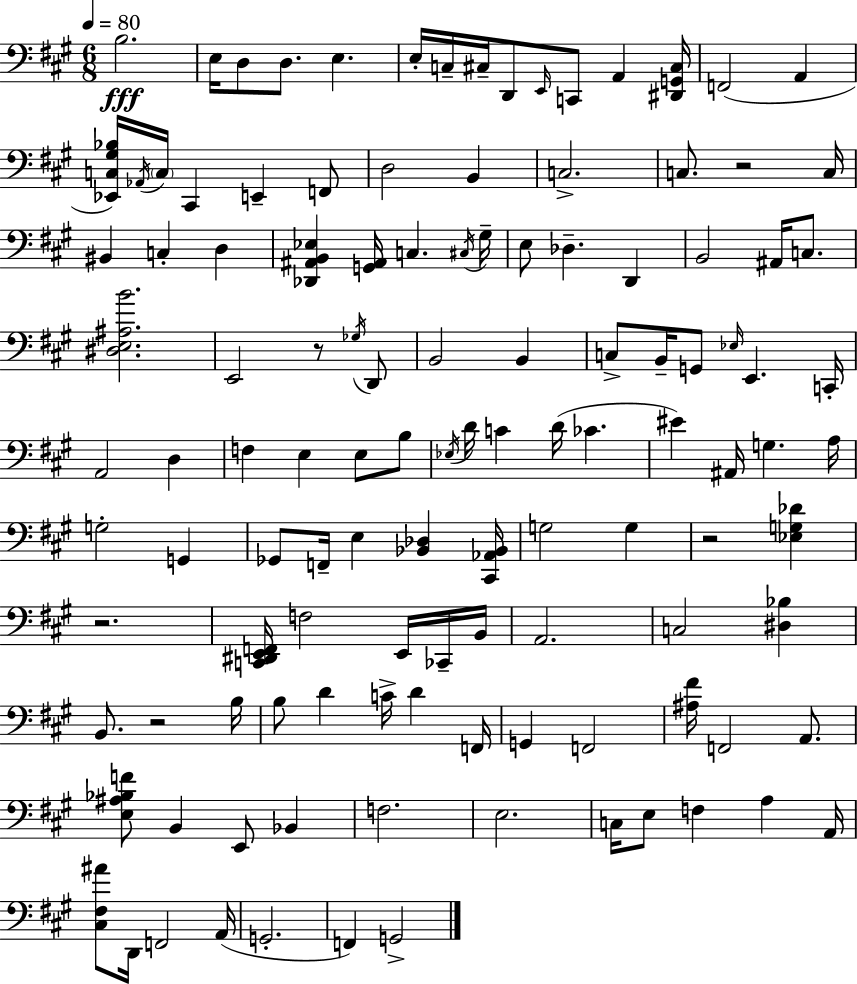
X:1
T:
M:6/8
L:1/8
Q:1/4=80
K:A clef=bass
!fff!B,6 | E,/2 D, D,3/2 E,3 | .E,/2 !tenuto!=C,/2 !tenuto!^C,/2 D,, {E,,/2} =C,, A,,2 [^D,,=G,,^C,]/2 | (=F,,4 A,,2 |
[_E,,=C,G,_B,]/2) {/_A,,/2} =C,/2 ^C,,2 !tenuto!=E,,2 =F,, | D,4 B,,2 | !accent!=C,6 | =C,3/2 z4 =C,/2 |
^B,,2 .=C,2 D,2 | [_D,,^A,,B,,_E,]2 [=G,,^A,,]/2 =C,3 {/^C,/2} !tenuto!^G,/2 | E, !tenuto!_D,3 =D,,2 | B,,4 ^A,,/2 =C,3/2 |
[^D,E,^A,B]6 | E,,4 z {/_G,/2} D,, | B,,4 B,,2 | !accent!=C, !tenuto!B,,/2 =G,, {_E,/2} =E,,3 .=C,,/2 |
A,,4 D,2 | =F,2 E,2 E, B, | {/_E,/2} D/2 =C2 (D/2 _C3 | ^E2) ^A,,/2 =G,3 =A,/2 |
.=G,4 =G,,2 | _G,, !tenuto!=F,,/2 E,2 [_B,,_D,]2 [C,,_A,,_B,,]/2 | =G,4 =G,2 | z4 [_E,=G,_D]2 |
z6 | [=C,,^D,,E,,=F,,]/2 =F,4 E,,/2 !tenuto!_C,,/2 B,,/2 | A,,6 | =C,4 [^D,_B,]2 |
B,,3/2 z4 B,/2 | B, D2 !accent!=C/2 D2 =F,,/2 | =G,,2 =F,,4 | [^A,F]/2 =F,,4 =A,,3/2 |
[E,^A,_B,=F] =B,,2 E,, _B,,2 | =F,6 | E,6 | =C,/2 E, =F,2 A,2 A,,/2 |
[C,F,^A] D,,/2 =F,,4 (=A,,/2 | .=G,,6 | =F,,2) !accent!=G,,4 |]